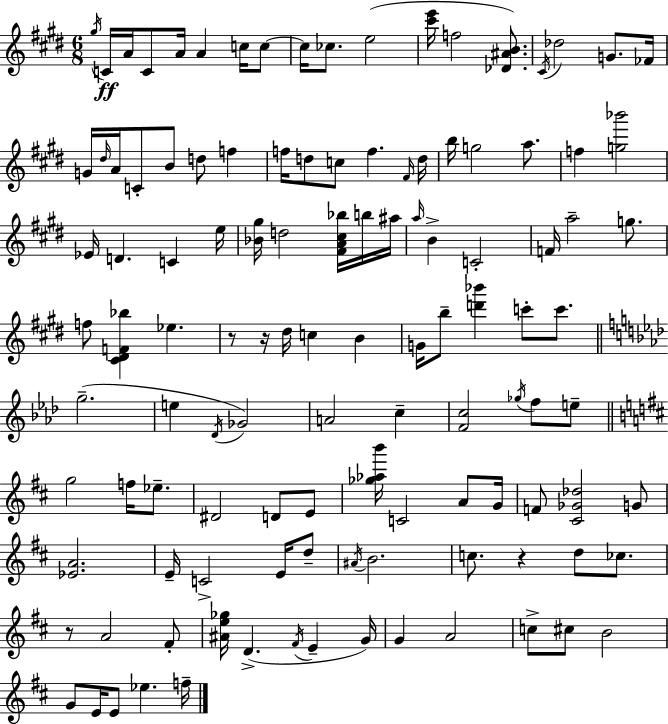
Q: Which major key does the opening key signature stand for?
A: E major